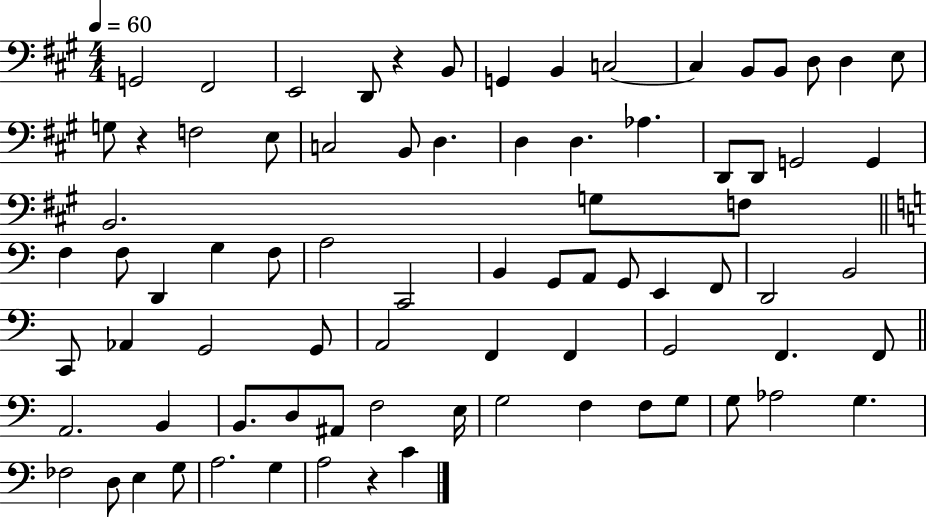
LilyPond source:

{
  \clef bass
  \numericTimeSignature
  \time 4/4
  \key a \major
  \tempo 4 = 60
  g,2 fis,2 | e,2 d,8 r4 b,8 | g,4 b,4 c2~ | c4 b,8 b,8 d8 d4 e8 | \break g8 r4 f2 e8 | c2 b,8 d4. | d4 d4. aes4. | d,8 d,8 g,2 g,4 | \break b,2. g8 f8 | \bar "||" \break \key c \major f4 f8 d,4 g4 f8 | a2 c,2 | b,4 g,8 a,8 g,8 e,4 f,8 | d,2 b,2 | \break c,8 aes,4 g,2 g,8 | a,2 f,4 f,4 | g,2 f,4. f,8 | \bar "||" \break \key c \major a,2. b,4 | b,8. d8 ais,8 f2 e16 | g2 f4 f8 g8 | g8 aes2 g4. | \break fes2 d8 e4 g8 | a2. g4 | a2 r4 c'4 | \bar "|."
}